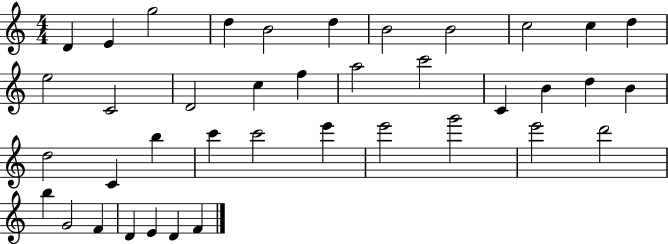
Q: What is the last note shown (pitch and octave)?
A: F4